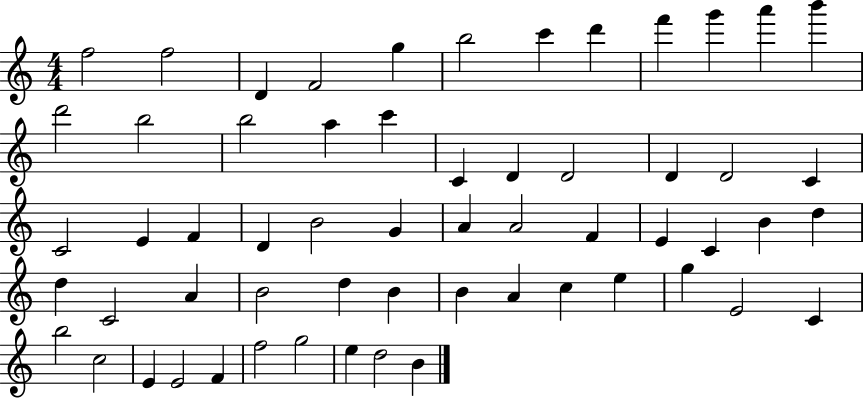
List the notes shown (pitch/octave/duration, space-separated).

F5/h F5/h D4/q F4/h G5/q B5/h C6/q D6/q F6/q G6/q A6/q B6/q D6/h B5/h B5/h A5/q C6/q C4/q D4/q D4/h D4/q D4/h C4/q C4/h E4/q F4/q D4/q B4/h G4/q A4/q A4/h F4/q E4/q C4/q B4/q D5/q D5/q C4/h A4/q B4/h D5/q B4/q B4/q A4/q C5/q E5/q G5/q E4/h C4/q B5/h C5/h E4/q E4/h F4/q F5/h G5/h E5/q D5/h B4/q